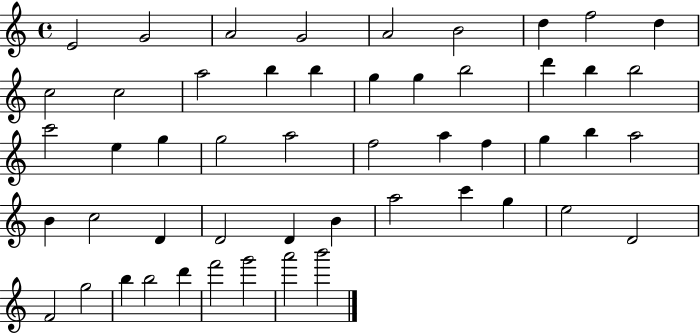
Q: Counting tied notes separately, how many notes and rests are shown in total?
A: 51